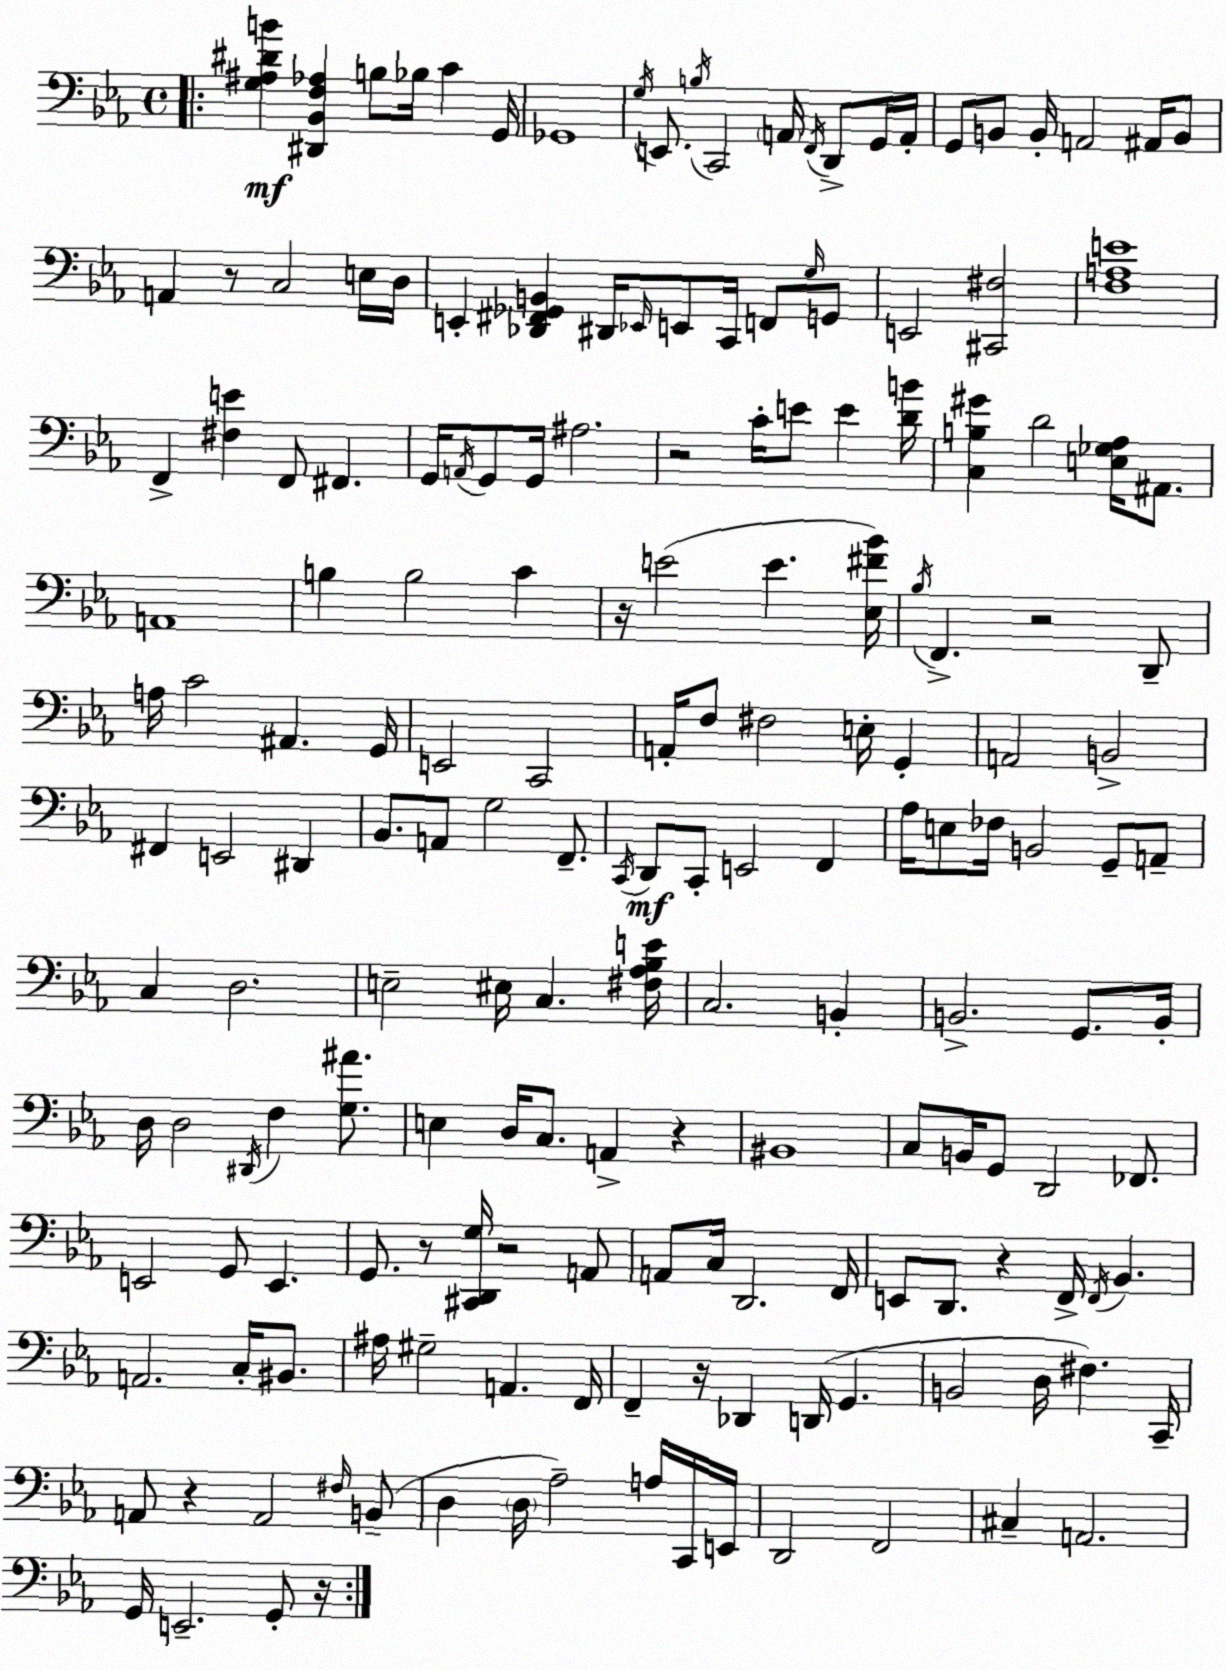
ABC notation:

X:1
T:
M:C
L:1/8
K:Eb clef=bass
|: !mf![G,^A,^D=B]2 [^D,,_B,,F,_A,]2 =B, _B,/2 C2 G,,/2 | _G,,8 | {/G,/2} =E,,3/2 {/=B,/2} C,,4 =A,,/2 {/F,,/2} !accent!D,, G,,/2 .=A,,/2 | G,, =B,, .=B,,/2 =A,,4 ^A,,/2 =B,, |
=A,,2 z C,4 =E,/2 D,/2 | .=E,,2 [_D,,^F,,_G,,=B,,]2 ^D,,/2 {_E,,/2} =E,, C,,/2 =F,, {=G,/2} =G,, | =E,,4 [^C,,^F,]4 | [F,=A,=E]8 |
!accent!F,,2 [^F,=E]2 =F,, ^F,,3 | G,,/2 {/=A,,/2} G,, G,,/2 ^A,6 | z4 .C/2 =E =E2 [D=B]/2 | [C,=B,^G]2 D4 [=E,_G,A,]/2 ^A,,3/2 |
=A,,8 | =B,2 =B,4 C2 | z/2 (=E4 =E3 [_E,^FB]/2) | {/B,/2} !accent!F,,3 z4 !tenuto!D,, |
=A,/2 C4 ^A,,3 G,,/2 | =E,,4 C,,4 | .=A,,/2 F, ^F,4 .=E,/2 .G,,2 | =A,,4 !accent!=B,,4 |
^F,,2 =E,,4 ^D,,2 | B,,3/2 =A,, G,4 !tenuto!F,,3/2 | {/C,,/2} !mf!D,, .C,, =E,,4 F,,2 | A,/2 =E, _F,/2 =B,,4 !tenuto!G,, !tenuto!=A,, |
C,2 D,6 | !tenuto!=E,4 ^E,/2 C,3 [^F,A,B,=E]/2 | C,6 .=B,,2 | !accent!=B,,6 G,,3/2 .=B,,/2 |
D,/2 D,4 {/^D,,/2} F,2 [G,^A]3/2 | =E,2 D,/2 C,3/2 !accent!=A,,2 z2 | ^B,,8 | C, =B,,/2 G,, D,,4 _F,,3/2 |
=E,,4 G,, =E,,3 | G,,3/2 z [^C,,D,,G,]/2 z4 =A,, | =A,, C,/2 D,,6 F,,/2 | =E,, D,,3/2 z2 !accent!F,,/2 {/F,,/2} B,,3 |
=A,,6 .C,/2 ^B,,3/2 | ^A,/2 !tenuto!^G,4 =A,,3 F,,/2 | !tenuto!F,,2 z/2 _D,,2 (=D,,/2 G,,3 | =B,,4 D,/2 ^F,3) !tenuto!C,,/2 |
=A,, z2 =A,,4 {^F,/2} (!tenuto!=B,, | D,2 D,/2 !tenuto!A,4) =A,/2 C,,/2 =E,,/2 | D,,4 F,,4 | !tenuto!^C,2 =A,,6 |
G,,/2 !tenuto!=E,,6 .G,, z/2 :|